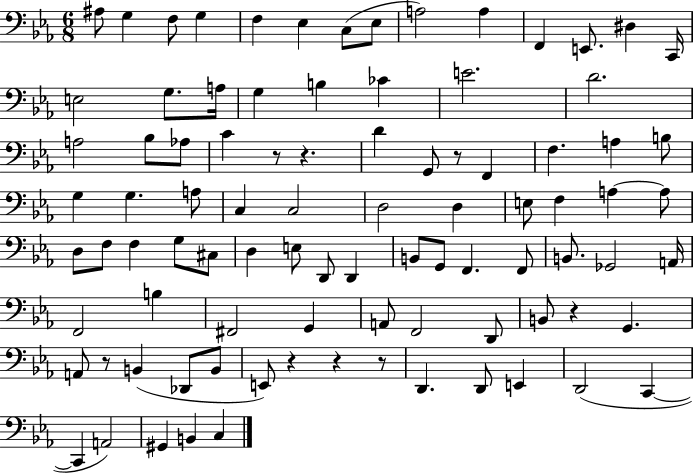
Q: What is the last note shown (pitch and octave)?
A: C3